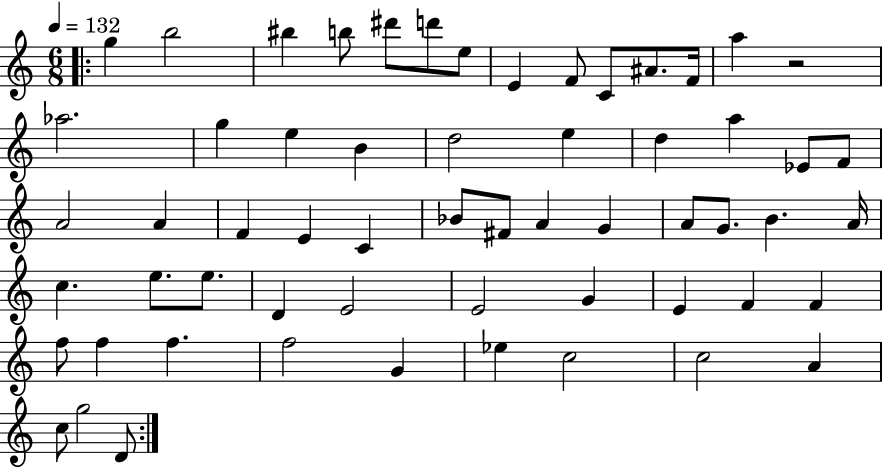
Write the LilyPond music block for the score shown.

{
  \clef treble
  \numericTimeSignature
  \time 6/8
  \key c \major
  \tempo 4 = 132
  \repeat volta 2 { \bar ".|:" g''4 b''2 | bis''4 b''8 dis'''8 d'''8 e''8 | e'4 f'8 c'8 ais'8. f'16 | a''4 r2 | \break aes''2. | g''4 e''4 b'4 | d''2 e''4 | d''4 a''4 ees'8 f'8 | \break a'2 a'4 | f'4 e'4 c'4 | bes'8 fis'8 a'4 g'4 | a'8 g'8. b'4. a'16 | \break c''4. e''8. e''8. | d'4 e'2 | e'2 g'4 | e'4 f'4 f'4 | \break f''8 f''4 f''4. | f''2 g'4 | ees''4 c''2 | c''2 a'4 | \break c''8 g''2 d'8 | }
}